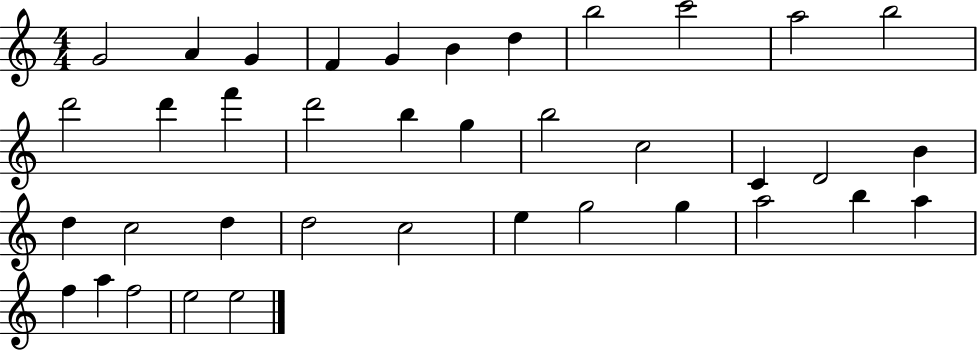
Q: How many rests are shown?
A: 0